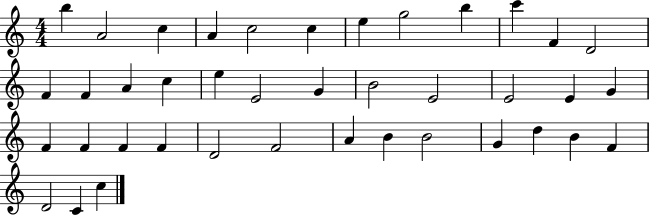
B5/q A4/h C5/q A4/q C5/h C5/q E5/q G5/h B5/q C6/q F4/q D4/h F4/q F4/q A4/q C5/q E5/q E4/h G4/q B4/h E4/h E4/h E4/q G4/q F4/q F4/q F4/q F4/q D4/h F4/h A4/q B4/q B4/h G4/q D5/q B4/q F4/q D4/h C4/q C5/q